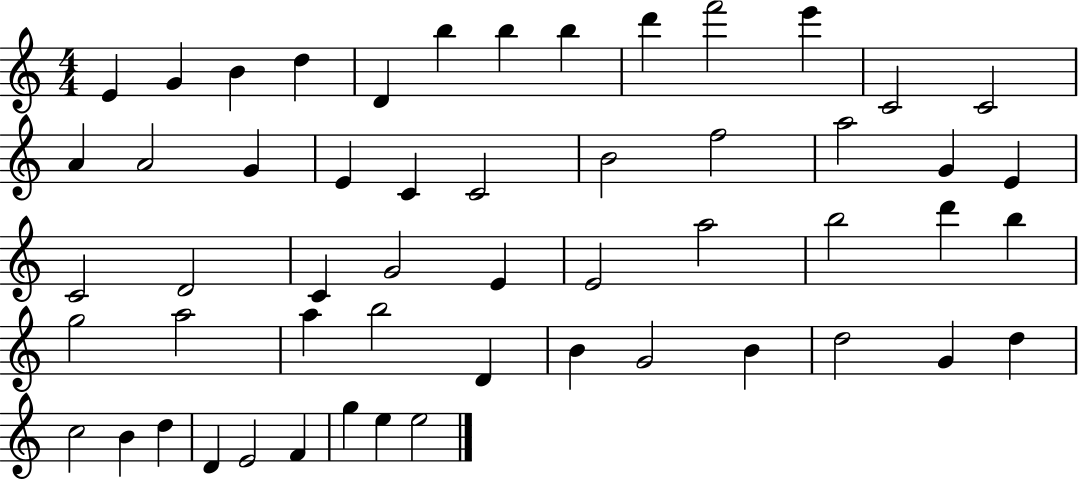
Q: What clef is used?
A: treble